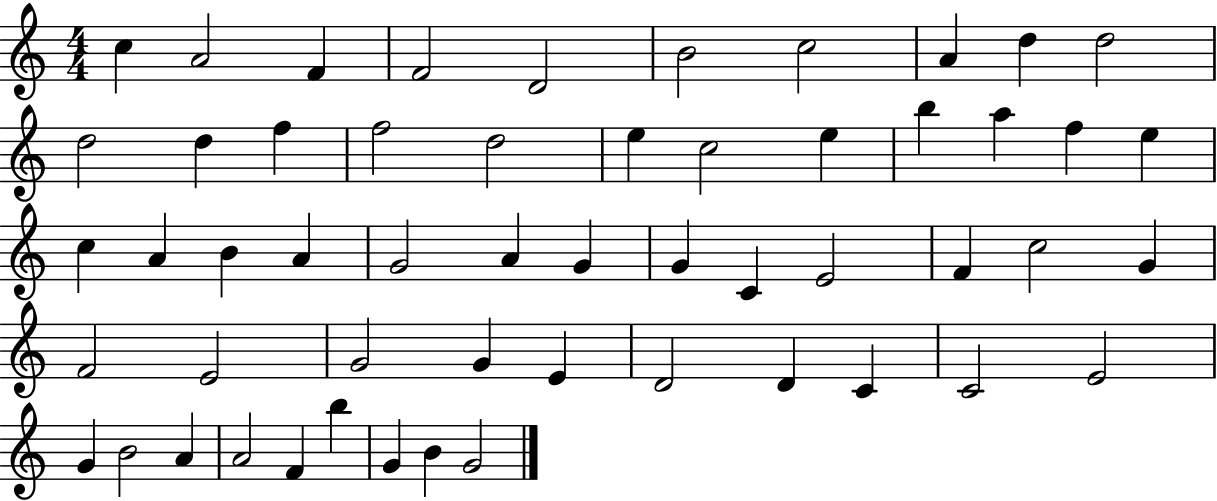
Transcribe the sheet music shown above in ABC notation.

X:1
T:
M:4/4
L:1/8
K:C
c2 A4 F2 | F4 D4 | B4 c4 | A2 d2 d4 |
d4 d2 f2 | f4 d4 | e2 c4 e2 | b2 a2 f2 e2 |
c2 A2 B2 A2 | G4 A2 G2 | G2 C2 E4 | F2 c4 G2 |
F4 E4 | G4 G2 E2 | D4 D2 C2 | C4 E4 |
G2 B4 A2 | A4 F2 b2 | G2 B2 G4 |]